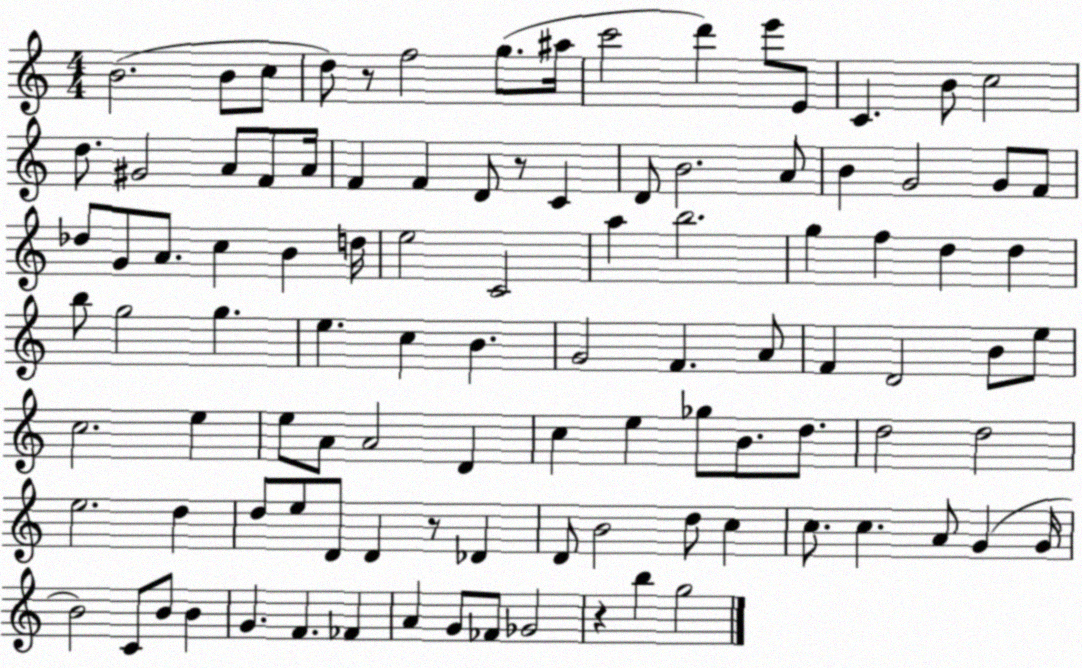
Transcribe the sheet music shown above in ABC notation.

X:1
T:
M:4/4
L:1/8
K:C
(B6 B c | d) z f4 (g3/2 ^a/2 | c'4 d'2) e' E | C3 B c4 |
d3/2 ^G4 A F A/2 | F2 F2 D z C2 | D B6 A | B2 G4 G F |
_d G A3/2 c2 B2 =d/2 | e4 C4 | a2 b6 | g2 f2 d2 d2 |
b g4 g3 | e3 c2 B3 | G4 F3 A | F2 D4 B e |
c6 e2 | e A A4 D2 | c2 e2 _g B3/2 d3/2 | d4 d4 |
e6 d2 | d e D D2 z _D2 | D B4 d c2 | c3/2 c3 A (G2 G/2 |
B4) C B B2 | G3 F3 _F2 | A2 G _F _G4 | z2 b2 g4 |]